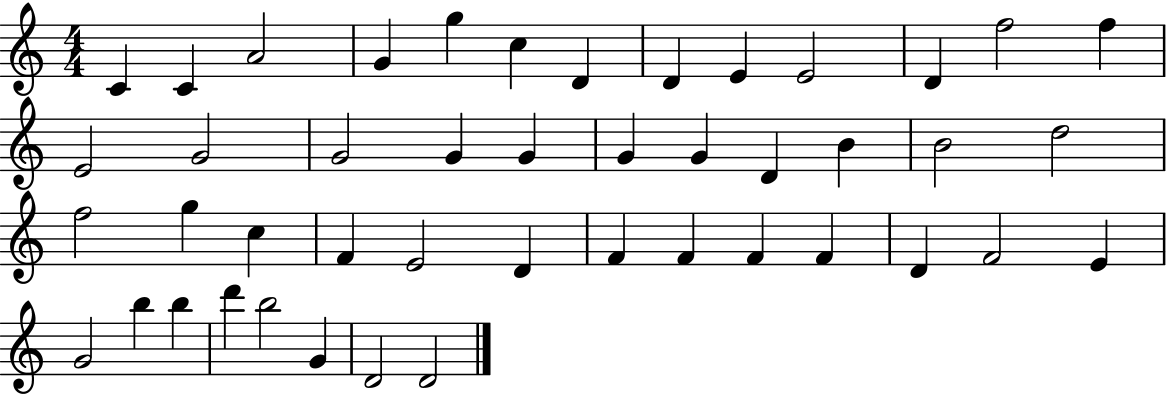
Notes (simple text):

C4/q C4/q A4/h G4/q G5/q C5/q D4/q D4/q E4/q E4/h D4/q F5/h F5/q E4/h G4/h G4/h G4/q G4/q G4/q G4/q D4/q B4/q B4/h D5/h F5/h G5/q C5/q F4/q E4/h D4/q F4/q F4/q F4/q F4/q D4/q F4/h E4/q G4/h B5/q B5/q D6/q B5/h G4/q D4/h D4/h